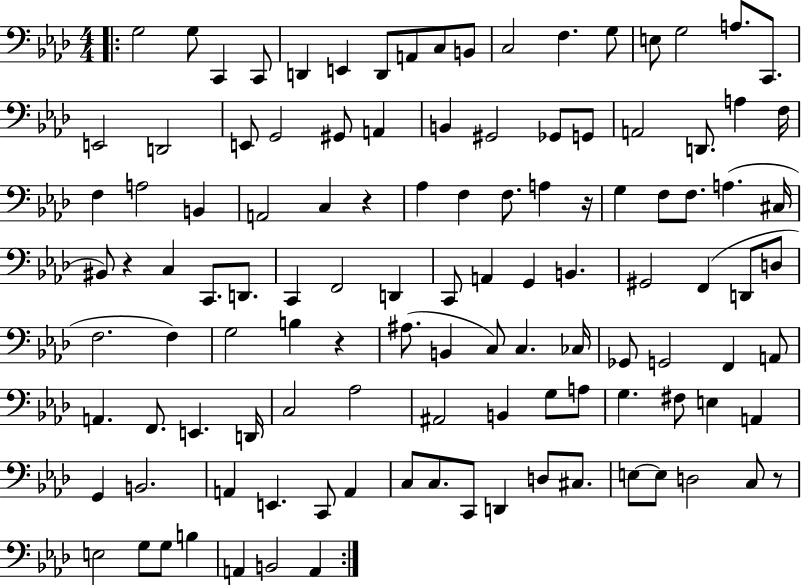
G3/h G3/e C2/q C2/e D2/q E2/q D2/e A2/e C3/e B2/e C3/h F3/q. G3/e E3/e G3/h A3/e. C2/e. E2/h D2/h E2/e G2/h G#2/e A2/q B2/q G#2/h Gb2/e G2/e A2/h D2/e. A3/q F3/s F3/q A3/h B2/q A2/h C3/q R/q Ab3/q F3/q F3/e. A3/q R/s G3/q F3/e F3/e. A3/q. C#3/s B#2/e R/q C3/q C2/e. D2/e. C2/q F2/h D2/q C2/e A2/q G2/q B2/q. G#2/h F2/q D2/e D3/e F3/h. F3/q G3/h B3/q R/q A#3/e. B2/q C3/e C3/q. Cb3/s Gb2/e G2/h F2/q A2/e A2/q. F2/e. E2/q. D2/s C3/h Ab3/h A#2/h B2/q G3/e A3/e G3/q. F#3/e E3/q A2/q G2/q B2/h. A2/q E2/q. C2/e A2/q C3/e C3/e. C2/e D2/q D3/e C#3/e. E3/e E3/e D3/h C3/e R/e E3/h G3/e G3/e B3/q A2/q B2/h A2/q